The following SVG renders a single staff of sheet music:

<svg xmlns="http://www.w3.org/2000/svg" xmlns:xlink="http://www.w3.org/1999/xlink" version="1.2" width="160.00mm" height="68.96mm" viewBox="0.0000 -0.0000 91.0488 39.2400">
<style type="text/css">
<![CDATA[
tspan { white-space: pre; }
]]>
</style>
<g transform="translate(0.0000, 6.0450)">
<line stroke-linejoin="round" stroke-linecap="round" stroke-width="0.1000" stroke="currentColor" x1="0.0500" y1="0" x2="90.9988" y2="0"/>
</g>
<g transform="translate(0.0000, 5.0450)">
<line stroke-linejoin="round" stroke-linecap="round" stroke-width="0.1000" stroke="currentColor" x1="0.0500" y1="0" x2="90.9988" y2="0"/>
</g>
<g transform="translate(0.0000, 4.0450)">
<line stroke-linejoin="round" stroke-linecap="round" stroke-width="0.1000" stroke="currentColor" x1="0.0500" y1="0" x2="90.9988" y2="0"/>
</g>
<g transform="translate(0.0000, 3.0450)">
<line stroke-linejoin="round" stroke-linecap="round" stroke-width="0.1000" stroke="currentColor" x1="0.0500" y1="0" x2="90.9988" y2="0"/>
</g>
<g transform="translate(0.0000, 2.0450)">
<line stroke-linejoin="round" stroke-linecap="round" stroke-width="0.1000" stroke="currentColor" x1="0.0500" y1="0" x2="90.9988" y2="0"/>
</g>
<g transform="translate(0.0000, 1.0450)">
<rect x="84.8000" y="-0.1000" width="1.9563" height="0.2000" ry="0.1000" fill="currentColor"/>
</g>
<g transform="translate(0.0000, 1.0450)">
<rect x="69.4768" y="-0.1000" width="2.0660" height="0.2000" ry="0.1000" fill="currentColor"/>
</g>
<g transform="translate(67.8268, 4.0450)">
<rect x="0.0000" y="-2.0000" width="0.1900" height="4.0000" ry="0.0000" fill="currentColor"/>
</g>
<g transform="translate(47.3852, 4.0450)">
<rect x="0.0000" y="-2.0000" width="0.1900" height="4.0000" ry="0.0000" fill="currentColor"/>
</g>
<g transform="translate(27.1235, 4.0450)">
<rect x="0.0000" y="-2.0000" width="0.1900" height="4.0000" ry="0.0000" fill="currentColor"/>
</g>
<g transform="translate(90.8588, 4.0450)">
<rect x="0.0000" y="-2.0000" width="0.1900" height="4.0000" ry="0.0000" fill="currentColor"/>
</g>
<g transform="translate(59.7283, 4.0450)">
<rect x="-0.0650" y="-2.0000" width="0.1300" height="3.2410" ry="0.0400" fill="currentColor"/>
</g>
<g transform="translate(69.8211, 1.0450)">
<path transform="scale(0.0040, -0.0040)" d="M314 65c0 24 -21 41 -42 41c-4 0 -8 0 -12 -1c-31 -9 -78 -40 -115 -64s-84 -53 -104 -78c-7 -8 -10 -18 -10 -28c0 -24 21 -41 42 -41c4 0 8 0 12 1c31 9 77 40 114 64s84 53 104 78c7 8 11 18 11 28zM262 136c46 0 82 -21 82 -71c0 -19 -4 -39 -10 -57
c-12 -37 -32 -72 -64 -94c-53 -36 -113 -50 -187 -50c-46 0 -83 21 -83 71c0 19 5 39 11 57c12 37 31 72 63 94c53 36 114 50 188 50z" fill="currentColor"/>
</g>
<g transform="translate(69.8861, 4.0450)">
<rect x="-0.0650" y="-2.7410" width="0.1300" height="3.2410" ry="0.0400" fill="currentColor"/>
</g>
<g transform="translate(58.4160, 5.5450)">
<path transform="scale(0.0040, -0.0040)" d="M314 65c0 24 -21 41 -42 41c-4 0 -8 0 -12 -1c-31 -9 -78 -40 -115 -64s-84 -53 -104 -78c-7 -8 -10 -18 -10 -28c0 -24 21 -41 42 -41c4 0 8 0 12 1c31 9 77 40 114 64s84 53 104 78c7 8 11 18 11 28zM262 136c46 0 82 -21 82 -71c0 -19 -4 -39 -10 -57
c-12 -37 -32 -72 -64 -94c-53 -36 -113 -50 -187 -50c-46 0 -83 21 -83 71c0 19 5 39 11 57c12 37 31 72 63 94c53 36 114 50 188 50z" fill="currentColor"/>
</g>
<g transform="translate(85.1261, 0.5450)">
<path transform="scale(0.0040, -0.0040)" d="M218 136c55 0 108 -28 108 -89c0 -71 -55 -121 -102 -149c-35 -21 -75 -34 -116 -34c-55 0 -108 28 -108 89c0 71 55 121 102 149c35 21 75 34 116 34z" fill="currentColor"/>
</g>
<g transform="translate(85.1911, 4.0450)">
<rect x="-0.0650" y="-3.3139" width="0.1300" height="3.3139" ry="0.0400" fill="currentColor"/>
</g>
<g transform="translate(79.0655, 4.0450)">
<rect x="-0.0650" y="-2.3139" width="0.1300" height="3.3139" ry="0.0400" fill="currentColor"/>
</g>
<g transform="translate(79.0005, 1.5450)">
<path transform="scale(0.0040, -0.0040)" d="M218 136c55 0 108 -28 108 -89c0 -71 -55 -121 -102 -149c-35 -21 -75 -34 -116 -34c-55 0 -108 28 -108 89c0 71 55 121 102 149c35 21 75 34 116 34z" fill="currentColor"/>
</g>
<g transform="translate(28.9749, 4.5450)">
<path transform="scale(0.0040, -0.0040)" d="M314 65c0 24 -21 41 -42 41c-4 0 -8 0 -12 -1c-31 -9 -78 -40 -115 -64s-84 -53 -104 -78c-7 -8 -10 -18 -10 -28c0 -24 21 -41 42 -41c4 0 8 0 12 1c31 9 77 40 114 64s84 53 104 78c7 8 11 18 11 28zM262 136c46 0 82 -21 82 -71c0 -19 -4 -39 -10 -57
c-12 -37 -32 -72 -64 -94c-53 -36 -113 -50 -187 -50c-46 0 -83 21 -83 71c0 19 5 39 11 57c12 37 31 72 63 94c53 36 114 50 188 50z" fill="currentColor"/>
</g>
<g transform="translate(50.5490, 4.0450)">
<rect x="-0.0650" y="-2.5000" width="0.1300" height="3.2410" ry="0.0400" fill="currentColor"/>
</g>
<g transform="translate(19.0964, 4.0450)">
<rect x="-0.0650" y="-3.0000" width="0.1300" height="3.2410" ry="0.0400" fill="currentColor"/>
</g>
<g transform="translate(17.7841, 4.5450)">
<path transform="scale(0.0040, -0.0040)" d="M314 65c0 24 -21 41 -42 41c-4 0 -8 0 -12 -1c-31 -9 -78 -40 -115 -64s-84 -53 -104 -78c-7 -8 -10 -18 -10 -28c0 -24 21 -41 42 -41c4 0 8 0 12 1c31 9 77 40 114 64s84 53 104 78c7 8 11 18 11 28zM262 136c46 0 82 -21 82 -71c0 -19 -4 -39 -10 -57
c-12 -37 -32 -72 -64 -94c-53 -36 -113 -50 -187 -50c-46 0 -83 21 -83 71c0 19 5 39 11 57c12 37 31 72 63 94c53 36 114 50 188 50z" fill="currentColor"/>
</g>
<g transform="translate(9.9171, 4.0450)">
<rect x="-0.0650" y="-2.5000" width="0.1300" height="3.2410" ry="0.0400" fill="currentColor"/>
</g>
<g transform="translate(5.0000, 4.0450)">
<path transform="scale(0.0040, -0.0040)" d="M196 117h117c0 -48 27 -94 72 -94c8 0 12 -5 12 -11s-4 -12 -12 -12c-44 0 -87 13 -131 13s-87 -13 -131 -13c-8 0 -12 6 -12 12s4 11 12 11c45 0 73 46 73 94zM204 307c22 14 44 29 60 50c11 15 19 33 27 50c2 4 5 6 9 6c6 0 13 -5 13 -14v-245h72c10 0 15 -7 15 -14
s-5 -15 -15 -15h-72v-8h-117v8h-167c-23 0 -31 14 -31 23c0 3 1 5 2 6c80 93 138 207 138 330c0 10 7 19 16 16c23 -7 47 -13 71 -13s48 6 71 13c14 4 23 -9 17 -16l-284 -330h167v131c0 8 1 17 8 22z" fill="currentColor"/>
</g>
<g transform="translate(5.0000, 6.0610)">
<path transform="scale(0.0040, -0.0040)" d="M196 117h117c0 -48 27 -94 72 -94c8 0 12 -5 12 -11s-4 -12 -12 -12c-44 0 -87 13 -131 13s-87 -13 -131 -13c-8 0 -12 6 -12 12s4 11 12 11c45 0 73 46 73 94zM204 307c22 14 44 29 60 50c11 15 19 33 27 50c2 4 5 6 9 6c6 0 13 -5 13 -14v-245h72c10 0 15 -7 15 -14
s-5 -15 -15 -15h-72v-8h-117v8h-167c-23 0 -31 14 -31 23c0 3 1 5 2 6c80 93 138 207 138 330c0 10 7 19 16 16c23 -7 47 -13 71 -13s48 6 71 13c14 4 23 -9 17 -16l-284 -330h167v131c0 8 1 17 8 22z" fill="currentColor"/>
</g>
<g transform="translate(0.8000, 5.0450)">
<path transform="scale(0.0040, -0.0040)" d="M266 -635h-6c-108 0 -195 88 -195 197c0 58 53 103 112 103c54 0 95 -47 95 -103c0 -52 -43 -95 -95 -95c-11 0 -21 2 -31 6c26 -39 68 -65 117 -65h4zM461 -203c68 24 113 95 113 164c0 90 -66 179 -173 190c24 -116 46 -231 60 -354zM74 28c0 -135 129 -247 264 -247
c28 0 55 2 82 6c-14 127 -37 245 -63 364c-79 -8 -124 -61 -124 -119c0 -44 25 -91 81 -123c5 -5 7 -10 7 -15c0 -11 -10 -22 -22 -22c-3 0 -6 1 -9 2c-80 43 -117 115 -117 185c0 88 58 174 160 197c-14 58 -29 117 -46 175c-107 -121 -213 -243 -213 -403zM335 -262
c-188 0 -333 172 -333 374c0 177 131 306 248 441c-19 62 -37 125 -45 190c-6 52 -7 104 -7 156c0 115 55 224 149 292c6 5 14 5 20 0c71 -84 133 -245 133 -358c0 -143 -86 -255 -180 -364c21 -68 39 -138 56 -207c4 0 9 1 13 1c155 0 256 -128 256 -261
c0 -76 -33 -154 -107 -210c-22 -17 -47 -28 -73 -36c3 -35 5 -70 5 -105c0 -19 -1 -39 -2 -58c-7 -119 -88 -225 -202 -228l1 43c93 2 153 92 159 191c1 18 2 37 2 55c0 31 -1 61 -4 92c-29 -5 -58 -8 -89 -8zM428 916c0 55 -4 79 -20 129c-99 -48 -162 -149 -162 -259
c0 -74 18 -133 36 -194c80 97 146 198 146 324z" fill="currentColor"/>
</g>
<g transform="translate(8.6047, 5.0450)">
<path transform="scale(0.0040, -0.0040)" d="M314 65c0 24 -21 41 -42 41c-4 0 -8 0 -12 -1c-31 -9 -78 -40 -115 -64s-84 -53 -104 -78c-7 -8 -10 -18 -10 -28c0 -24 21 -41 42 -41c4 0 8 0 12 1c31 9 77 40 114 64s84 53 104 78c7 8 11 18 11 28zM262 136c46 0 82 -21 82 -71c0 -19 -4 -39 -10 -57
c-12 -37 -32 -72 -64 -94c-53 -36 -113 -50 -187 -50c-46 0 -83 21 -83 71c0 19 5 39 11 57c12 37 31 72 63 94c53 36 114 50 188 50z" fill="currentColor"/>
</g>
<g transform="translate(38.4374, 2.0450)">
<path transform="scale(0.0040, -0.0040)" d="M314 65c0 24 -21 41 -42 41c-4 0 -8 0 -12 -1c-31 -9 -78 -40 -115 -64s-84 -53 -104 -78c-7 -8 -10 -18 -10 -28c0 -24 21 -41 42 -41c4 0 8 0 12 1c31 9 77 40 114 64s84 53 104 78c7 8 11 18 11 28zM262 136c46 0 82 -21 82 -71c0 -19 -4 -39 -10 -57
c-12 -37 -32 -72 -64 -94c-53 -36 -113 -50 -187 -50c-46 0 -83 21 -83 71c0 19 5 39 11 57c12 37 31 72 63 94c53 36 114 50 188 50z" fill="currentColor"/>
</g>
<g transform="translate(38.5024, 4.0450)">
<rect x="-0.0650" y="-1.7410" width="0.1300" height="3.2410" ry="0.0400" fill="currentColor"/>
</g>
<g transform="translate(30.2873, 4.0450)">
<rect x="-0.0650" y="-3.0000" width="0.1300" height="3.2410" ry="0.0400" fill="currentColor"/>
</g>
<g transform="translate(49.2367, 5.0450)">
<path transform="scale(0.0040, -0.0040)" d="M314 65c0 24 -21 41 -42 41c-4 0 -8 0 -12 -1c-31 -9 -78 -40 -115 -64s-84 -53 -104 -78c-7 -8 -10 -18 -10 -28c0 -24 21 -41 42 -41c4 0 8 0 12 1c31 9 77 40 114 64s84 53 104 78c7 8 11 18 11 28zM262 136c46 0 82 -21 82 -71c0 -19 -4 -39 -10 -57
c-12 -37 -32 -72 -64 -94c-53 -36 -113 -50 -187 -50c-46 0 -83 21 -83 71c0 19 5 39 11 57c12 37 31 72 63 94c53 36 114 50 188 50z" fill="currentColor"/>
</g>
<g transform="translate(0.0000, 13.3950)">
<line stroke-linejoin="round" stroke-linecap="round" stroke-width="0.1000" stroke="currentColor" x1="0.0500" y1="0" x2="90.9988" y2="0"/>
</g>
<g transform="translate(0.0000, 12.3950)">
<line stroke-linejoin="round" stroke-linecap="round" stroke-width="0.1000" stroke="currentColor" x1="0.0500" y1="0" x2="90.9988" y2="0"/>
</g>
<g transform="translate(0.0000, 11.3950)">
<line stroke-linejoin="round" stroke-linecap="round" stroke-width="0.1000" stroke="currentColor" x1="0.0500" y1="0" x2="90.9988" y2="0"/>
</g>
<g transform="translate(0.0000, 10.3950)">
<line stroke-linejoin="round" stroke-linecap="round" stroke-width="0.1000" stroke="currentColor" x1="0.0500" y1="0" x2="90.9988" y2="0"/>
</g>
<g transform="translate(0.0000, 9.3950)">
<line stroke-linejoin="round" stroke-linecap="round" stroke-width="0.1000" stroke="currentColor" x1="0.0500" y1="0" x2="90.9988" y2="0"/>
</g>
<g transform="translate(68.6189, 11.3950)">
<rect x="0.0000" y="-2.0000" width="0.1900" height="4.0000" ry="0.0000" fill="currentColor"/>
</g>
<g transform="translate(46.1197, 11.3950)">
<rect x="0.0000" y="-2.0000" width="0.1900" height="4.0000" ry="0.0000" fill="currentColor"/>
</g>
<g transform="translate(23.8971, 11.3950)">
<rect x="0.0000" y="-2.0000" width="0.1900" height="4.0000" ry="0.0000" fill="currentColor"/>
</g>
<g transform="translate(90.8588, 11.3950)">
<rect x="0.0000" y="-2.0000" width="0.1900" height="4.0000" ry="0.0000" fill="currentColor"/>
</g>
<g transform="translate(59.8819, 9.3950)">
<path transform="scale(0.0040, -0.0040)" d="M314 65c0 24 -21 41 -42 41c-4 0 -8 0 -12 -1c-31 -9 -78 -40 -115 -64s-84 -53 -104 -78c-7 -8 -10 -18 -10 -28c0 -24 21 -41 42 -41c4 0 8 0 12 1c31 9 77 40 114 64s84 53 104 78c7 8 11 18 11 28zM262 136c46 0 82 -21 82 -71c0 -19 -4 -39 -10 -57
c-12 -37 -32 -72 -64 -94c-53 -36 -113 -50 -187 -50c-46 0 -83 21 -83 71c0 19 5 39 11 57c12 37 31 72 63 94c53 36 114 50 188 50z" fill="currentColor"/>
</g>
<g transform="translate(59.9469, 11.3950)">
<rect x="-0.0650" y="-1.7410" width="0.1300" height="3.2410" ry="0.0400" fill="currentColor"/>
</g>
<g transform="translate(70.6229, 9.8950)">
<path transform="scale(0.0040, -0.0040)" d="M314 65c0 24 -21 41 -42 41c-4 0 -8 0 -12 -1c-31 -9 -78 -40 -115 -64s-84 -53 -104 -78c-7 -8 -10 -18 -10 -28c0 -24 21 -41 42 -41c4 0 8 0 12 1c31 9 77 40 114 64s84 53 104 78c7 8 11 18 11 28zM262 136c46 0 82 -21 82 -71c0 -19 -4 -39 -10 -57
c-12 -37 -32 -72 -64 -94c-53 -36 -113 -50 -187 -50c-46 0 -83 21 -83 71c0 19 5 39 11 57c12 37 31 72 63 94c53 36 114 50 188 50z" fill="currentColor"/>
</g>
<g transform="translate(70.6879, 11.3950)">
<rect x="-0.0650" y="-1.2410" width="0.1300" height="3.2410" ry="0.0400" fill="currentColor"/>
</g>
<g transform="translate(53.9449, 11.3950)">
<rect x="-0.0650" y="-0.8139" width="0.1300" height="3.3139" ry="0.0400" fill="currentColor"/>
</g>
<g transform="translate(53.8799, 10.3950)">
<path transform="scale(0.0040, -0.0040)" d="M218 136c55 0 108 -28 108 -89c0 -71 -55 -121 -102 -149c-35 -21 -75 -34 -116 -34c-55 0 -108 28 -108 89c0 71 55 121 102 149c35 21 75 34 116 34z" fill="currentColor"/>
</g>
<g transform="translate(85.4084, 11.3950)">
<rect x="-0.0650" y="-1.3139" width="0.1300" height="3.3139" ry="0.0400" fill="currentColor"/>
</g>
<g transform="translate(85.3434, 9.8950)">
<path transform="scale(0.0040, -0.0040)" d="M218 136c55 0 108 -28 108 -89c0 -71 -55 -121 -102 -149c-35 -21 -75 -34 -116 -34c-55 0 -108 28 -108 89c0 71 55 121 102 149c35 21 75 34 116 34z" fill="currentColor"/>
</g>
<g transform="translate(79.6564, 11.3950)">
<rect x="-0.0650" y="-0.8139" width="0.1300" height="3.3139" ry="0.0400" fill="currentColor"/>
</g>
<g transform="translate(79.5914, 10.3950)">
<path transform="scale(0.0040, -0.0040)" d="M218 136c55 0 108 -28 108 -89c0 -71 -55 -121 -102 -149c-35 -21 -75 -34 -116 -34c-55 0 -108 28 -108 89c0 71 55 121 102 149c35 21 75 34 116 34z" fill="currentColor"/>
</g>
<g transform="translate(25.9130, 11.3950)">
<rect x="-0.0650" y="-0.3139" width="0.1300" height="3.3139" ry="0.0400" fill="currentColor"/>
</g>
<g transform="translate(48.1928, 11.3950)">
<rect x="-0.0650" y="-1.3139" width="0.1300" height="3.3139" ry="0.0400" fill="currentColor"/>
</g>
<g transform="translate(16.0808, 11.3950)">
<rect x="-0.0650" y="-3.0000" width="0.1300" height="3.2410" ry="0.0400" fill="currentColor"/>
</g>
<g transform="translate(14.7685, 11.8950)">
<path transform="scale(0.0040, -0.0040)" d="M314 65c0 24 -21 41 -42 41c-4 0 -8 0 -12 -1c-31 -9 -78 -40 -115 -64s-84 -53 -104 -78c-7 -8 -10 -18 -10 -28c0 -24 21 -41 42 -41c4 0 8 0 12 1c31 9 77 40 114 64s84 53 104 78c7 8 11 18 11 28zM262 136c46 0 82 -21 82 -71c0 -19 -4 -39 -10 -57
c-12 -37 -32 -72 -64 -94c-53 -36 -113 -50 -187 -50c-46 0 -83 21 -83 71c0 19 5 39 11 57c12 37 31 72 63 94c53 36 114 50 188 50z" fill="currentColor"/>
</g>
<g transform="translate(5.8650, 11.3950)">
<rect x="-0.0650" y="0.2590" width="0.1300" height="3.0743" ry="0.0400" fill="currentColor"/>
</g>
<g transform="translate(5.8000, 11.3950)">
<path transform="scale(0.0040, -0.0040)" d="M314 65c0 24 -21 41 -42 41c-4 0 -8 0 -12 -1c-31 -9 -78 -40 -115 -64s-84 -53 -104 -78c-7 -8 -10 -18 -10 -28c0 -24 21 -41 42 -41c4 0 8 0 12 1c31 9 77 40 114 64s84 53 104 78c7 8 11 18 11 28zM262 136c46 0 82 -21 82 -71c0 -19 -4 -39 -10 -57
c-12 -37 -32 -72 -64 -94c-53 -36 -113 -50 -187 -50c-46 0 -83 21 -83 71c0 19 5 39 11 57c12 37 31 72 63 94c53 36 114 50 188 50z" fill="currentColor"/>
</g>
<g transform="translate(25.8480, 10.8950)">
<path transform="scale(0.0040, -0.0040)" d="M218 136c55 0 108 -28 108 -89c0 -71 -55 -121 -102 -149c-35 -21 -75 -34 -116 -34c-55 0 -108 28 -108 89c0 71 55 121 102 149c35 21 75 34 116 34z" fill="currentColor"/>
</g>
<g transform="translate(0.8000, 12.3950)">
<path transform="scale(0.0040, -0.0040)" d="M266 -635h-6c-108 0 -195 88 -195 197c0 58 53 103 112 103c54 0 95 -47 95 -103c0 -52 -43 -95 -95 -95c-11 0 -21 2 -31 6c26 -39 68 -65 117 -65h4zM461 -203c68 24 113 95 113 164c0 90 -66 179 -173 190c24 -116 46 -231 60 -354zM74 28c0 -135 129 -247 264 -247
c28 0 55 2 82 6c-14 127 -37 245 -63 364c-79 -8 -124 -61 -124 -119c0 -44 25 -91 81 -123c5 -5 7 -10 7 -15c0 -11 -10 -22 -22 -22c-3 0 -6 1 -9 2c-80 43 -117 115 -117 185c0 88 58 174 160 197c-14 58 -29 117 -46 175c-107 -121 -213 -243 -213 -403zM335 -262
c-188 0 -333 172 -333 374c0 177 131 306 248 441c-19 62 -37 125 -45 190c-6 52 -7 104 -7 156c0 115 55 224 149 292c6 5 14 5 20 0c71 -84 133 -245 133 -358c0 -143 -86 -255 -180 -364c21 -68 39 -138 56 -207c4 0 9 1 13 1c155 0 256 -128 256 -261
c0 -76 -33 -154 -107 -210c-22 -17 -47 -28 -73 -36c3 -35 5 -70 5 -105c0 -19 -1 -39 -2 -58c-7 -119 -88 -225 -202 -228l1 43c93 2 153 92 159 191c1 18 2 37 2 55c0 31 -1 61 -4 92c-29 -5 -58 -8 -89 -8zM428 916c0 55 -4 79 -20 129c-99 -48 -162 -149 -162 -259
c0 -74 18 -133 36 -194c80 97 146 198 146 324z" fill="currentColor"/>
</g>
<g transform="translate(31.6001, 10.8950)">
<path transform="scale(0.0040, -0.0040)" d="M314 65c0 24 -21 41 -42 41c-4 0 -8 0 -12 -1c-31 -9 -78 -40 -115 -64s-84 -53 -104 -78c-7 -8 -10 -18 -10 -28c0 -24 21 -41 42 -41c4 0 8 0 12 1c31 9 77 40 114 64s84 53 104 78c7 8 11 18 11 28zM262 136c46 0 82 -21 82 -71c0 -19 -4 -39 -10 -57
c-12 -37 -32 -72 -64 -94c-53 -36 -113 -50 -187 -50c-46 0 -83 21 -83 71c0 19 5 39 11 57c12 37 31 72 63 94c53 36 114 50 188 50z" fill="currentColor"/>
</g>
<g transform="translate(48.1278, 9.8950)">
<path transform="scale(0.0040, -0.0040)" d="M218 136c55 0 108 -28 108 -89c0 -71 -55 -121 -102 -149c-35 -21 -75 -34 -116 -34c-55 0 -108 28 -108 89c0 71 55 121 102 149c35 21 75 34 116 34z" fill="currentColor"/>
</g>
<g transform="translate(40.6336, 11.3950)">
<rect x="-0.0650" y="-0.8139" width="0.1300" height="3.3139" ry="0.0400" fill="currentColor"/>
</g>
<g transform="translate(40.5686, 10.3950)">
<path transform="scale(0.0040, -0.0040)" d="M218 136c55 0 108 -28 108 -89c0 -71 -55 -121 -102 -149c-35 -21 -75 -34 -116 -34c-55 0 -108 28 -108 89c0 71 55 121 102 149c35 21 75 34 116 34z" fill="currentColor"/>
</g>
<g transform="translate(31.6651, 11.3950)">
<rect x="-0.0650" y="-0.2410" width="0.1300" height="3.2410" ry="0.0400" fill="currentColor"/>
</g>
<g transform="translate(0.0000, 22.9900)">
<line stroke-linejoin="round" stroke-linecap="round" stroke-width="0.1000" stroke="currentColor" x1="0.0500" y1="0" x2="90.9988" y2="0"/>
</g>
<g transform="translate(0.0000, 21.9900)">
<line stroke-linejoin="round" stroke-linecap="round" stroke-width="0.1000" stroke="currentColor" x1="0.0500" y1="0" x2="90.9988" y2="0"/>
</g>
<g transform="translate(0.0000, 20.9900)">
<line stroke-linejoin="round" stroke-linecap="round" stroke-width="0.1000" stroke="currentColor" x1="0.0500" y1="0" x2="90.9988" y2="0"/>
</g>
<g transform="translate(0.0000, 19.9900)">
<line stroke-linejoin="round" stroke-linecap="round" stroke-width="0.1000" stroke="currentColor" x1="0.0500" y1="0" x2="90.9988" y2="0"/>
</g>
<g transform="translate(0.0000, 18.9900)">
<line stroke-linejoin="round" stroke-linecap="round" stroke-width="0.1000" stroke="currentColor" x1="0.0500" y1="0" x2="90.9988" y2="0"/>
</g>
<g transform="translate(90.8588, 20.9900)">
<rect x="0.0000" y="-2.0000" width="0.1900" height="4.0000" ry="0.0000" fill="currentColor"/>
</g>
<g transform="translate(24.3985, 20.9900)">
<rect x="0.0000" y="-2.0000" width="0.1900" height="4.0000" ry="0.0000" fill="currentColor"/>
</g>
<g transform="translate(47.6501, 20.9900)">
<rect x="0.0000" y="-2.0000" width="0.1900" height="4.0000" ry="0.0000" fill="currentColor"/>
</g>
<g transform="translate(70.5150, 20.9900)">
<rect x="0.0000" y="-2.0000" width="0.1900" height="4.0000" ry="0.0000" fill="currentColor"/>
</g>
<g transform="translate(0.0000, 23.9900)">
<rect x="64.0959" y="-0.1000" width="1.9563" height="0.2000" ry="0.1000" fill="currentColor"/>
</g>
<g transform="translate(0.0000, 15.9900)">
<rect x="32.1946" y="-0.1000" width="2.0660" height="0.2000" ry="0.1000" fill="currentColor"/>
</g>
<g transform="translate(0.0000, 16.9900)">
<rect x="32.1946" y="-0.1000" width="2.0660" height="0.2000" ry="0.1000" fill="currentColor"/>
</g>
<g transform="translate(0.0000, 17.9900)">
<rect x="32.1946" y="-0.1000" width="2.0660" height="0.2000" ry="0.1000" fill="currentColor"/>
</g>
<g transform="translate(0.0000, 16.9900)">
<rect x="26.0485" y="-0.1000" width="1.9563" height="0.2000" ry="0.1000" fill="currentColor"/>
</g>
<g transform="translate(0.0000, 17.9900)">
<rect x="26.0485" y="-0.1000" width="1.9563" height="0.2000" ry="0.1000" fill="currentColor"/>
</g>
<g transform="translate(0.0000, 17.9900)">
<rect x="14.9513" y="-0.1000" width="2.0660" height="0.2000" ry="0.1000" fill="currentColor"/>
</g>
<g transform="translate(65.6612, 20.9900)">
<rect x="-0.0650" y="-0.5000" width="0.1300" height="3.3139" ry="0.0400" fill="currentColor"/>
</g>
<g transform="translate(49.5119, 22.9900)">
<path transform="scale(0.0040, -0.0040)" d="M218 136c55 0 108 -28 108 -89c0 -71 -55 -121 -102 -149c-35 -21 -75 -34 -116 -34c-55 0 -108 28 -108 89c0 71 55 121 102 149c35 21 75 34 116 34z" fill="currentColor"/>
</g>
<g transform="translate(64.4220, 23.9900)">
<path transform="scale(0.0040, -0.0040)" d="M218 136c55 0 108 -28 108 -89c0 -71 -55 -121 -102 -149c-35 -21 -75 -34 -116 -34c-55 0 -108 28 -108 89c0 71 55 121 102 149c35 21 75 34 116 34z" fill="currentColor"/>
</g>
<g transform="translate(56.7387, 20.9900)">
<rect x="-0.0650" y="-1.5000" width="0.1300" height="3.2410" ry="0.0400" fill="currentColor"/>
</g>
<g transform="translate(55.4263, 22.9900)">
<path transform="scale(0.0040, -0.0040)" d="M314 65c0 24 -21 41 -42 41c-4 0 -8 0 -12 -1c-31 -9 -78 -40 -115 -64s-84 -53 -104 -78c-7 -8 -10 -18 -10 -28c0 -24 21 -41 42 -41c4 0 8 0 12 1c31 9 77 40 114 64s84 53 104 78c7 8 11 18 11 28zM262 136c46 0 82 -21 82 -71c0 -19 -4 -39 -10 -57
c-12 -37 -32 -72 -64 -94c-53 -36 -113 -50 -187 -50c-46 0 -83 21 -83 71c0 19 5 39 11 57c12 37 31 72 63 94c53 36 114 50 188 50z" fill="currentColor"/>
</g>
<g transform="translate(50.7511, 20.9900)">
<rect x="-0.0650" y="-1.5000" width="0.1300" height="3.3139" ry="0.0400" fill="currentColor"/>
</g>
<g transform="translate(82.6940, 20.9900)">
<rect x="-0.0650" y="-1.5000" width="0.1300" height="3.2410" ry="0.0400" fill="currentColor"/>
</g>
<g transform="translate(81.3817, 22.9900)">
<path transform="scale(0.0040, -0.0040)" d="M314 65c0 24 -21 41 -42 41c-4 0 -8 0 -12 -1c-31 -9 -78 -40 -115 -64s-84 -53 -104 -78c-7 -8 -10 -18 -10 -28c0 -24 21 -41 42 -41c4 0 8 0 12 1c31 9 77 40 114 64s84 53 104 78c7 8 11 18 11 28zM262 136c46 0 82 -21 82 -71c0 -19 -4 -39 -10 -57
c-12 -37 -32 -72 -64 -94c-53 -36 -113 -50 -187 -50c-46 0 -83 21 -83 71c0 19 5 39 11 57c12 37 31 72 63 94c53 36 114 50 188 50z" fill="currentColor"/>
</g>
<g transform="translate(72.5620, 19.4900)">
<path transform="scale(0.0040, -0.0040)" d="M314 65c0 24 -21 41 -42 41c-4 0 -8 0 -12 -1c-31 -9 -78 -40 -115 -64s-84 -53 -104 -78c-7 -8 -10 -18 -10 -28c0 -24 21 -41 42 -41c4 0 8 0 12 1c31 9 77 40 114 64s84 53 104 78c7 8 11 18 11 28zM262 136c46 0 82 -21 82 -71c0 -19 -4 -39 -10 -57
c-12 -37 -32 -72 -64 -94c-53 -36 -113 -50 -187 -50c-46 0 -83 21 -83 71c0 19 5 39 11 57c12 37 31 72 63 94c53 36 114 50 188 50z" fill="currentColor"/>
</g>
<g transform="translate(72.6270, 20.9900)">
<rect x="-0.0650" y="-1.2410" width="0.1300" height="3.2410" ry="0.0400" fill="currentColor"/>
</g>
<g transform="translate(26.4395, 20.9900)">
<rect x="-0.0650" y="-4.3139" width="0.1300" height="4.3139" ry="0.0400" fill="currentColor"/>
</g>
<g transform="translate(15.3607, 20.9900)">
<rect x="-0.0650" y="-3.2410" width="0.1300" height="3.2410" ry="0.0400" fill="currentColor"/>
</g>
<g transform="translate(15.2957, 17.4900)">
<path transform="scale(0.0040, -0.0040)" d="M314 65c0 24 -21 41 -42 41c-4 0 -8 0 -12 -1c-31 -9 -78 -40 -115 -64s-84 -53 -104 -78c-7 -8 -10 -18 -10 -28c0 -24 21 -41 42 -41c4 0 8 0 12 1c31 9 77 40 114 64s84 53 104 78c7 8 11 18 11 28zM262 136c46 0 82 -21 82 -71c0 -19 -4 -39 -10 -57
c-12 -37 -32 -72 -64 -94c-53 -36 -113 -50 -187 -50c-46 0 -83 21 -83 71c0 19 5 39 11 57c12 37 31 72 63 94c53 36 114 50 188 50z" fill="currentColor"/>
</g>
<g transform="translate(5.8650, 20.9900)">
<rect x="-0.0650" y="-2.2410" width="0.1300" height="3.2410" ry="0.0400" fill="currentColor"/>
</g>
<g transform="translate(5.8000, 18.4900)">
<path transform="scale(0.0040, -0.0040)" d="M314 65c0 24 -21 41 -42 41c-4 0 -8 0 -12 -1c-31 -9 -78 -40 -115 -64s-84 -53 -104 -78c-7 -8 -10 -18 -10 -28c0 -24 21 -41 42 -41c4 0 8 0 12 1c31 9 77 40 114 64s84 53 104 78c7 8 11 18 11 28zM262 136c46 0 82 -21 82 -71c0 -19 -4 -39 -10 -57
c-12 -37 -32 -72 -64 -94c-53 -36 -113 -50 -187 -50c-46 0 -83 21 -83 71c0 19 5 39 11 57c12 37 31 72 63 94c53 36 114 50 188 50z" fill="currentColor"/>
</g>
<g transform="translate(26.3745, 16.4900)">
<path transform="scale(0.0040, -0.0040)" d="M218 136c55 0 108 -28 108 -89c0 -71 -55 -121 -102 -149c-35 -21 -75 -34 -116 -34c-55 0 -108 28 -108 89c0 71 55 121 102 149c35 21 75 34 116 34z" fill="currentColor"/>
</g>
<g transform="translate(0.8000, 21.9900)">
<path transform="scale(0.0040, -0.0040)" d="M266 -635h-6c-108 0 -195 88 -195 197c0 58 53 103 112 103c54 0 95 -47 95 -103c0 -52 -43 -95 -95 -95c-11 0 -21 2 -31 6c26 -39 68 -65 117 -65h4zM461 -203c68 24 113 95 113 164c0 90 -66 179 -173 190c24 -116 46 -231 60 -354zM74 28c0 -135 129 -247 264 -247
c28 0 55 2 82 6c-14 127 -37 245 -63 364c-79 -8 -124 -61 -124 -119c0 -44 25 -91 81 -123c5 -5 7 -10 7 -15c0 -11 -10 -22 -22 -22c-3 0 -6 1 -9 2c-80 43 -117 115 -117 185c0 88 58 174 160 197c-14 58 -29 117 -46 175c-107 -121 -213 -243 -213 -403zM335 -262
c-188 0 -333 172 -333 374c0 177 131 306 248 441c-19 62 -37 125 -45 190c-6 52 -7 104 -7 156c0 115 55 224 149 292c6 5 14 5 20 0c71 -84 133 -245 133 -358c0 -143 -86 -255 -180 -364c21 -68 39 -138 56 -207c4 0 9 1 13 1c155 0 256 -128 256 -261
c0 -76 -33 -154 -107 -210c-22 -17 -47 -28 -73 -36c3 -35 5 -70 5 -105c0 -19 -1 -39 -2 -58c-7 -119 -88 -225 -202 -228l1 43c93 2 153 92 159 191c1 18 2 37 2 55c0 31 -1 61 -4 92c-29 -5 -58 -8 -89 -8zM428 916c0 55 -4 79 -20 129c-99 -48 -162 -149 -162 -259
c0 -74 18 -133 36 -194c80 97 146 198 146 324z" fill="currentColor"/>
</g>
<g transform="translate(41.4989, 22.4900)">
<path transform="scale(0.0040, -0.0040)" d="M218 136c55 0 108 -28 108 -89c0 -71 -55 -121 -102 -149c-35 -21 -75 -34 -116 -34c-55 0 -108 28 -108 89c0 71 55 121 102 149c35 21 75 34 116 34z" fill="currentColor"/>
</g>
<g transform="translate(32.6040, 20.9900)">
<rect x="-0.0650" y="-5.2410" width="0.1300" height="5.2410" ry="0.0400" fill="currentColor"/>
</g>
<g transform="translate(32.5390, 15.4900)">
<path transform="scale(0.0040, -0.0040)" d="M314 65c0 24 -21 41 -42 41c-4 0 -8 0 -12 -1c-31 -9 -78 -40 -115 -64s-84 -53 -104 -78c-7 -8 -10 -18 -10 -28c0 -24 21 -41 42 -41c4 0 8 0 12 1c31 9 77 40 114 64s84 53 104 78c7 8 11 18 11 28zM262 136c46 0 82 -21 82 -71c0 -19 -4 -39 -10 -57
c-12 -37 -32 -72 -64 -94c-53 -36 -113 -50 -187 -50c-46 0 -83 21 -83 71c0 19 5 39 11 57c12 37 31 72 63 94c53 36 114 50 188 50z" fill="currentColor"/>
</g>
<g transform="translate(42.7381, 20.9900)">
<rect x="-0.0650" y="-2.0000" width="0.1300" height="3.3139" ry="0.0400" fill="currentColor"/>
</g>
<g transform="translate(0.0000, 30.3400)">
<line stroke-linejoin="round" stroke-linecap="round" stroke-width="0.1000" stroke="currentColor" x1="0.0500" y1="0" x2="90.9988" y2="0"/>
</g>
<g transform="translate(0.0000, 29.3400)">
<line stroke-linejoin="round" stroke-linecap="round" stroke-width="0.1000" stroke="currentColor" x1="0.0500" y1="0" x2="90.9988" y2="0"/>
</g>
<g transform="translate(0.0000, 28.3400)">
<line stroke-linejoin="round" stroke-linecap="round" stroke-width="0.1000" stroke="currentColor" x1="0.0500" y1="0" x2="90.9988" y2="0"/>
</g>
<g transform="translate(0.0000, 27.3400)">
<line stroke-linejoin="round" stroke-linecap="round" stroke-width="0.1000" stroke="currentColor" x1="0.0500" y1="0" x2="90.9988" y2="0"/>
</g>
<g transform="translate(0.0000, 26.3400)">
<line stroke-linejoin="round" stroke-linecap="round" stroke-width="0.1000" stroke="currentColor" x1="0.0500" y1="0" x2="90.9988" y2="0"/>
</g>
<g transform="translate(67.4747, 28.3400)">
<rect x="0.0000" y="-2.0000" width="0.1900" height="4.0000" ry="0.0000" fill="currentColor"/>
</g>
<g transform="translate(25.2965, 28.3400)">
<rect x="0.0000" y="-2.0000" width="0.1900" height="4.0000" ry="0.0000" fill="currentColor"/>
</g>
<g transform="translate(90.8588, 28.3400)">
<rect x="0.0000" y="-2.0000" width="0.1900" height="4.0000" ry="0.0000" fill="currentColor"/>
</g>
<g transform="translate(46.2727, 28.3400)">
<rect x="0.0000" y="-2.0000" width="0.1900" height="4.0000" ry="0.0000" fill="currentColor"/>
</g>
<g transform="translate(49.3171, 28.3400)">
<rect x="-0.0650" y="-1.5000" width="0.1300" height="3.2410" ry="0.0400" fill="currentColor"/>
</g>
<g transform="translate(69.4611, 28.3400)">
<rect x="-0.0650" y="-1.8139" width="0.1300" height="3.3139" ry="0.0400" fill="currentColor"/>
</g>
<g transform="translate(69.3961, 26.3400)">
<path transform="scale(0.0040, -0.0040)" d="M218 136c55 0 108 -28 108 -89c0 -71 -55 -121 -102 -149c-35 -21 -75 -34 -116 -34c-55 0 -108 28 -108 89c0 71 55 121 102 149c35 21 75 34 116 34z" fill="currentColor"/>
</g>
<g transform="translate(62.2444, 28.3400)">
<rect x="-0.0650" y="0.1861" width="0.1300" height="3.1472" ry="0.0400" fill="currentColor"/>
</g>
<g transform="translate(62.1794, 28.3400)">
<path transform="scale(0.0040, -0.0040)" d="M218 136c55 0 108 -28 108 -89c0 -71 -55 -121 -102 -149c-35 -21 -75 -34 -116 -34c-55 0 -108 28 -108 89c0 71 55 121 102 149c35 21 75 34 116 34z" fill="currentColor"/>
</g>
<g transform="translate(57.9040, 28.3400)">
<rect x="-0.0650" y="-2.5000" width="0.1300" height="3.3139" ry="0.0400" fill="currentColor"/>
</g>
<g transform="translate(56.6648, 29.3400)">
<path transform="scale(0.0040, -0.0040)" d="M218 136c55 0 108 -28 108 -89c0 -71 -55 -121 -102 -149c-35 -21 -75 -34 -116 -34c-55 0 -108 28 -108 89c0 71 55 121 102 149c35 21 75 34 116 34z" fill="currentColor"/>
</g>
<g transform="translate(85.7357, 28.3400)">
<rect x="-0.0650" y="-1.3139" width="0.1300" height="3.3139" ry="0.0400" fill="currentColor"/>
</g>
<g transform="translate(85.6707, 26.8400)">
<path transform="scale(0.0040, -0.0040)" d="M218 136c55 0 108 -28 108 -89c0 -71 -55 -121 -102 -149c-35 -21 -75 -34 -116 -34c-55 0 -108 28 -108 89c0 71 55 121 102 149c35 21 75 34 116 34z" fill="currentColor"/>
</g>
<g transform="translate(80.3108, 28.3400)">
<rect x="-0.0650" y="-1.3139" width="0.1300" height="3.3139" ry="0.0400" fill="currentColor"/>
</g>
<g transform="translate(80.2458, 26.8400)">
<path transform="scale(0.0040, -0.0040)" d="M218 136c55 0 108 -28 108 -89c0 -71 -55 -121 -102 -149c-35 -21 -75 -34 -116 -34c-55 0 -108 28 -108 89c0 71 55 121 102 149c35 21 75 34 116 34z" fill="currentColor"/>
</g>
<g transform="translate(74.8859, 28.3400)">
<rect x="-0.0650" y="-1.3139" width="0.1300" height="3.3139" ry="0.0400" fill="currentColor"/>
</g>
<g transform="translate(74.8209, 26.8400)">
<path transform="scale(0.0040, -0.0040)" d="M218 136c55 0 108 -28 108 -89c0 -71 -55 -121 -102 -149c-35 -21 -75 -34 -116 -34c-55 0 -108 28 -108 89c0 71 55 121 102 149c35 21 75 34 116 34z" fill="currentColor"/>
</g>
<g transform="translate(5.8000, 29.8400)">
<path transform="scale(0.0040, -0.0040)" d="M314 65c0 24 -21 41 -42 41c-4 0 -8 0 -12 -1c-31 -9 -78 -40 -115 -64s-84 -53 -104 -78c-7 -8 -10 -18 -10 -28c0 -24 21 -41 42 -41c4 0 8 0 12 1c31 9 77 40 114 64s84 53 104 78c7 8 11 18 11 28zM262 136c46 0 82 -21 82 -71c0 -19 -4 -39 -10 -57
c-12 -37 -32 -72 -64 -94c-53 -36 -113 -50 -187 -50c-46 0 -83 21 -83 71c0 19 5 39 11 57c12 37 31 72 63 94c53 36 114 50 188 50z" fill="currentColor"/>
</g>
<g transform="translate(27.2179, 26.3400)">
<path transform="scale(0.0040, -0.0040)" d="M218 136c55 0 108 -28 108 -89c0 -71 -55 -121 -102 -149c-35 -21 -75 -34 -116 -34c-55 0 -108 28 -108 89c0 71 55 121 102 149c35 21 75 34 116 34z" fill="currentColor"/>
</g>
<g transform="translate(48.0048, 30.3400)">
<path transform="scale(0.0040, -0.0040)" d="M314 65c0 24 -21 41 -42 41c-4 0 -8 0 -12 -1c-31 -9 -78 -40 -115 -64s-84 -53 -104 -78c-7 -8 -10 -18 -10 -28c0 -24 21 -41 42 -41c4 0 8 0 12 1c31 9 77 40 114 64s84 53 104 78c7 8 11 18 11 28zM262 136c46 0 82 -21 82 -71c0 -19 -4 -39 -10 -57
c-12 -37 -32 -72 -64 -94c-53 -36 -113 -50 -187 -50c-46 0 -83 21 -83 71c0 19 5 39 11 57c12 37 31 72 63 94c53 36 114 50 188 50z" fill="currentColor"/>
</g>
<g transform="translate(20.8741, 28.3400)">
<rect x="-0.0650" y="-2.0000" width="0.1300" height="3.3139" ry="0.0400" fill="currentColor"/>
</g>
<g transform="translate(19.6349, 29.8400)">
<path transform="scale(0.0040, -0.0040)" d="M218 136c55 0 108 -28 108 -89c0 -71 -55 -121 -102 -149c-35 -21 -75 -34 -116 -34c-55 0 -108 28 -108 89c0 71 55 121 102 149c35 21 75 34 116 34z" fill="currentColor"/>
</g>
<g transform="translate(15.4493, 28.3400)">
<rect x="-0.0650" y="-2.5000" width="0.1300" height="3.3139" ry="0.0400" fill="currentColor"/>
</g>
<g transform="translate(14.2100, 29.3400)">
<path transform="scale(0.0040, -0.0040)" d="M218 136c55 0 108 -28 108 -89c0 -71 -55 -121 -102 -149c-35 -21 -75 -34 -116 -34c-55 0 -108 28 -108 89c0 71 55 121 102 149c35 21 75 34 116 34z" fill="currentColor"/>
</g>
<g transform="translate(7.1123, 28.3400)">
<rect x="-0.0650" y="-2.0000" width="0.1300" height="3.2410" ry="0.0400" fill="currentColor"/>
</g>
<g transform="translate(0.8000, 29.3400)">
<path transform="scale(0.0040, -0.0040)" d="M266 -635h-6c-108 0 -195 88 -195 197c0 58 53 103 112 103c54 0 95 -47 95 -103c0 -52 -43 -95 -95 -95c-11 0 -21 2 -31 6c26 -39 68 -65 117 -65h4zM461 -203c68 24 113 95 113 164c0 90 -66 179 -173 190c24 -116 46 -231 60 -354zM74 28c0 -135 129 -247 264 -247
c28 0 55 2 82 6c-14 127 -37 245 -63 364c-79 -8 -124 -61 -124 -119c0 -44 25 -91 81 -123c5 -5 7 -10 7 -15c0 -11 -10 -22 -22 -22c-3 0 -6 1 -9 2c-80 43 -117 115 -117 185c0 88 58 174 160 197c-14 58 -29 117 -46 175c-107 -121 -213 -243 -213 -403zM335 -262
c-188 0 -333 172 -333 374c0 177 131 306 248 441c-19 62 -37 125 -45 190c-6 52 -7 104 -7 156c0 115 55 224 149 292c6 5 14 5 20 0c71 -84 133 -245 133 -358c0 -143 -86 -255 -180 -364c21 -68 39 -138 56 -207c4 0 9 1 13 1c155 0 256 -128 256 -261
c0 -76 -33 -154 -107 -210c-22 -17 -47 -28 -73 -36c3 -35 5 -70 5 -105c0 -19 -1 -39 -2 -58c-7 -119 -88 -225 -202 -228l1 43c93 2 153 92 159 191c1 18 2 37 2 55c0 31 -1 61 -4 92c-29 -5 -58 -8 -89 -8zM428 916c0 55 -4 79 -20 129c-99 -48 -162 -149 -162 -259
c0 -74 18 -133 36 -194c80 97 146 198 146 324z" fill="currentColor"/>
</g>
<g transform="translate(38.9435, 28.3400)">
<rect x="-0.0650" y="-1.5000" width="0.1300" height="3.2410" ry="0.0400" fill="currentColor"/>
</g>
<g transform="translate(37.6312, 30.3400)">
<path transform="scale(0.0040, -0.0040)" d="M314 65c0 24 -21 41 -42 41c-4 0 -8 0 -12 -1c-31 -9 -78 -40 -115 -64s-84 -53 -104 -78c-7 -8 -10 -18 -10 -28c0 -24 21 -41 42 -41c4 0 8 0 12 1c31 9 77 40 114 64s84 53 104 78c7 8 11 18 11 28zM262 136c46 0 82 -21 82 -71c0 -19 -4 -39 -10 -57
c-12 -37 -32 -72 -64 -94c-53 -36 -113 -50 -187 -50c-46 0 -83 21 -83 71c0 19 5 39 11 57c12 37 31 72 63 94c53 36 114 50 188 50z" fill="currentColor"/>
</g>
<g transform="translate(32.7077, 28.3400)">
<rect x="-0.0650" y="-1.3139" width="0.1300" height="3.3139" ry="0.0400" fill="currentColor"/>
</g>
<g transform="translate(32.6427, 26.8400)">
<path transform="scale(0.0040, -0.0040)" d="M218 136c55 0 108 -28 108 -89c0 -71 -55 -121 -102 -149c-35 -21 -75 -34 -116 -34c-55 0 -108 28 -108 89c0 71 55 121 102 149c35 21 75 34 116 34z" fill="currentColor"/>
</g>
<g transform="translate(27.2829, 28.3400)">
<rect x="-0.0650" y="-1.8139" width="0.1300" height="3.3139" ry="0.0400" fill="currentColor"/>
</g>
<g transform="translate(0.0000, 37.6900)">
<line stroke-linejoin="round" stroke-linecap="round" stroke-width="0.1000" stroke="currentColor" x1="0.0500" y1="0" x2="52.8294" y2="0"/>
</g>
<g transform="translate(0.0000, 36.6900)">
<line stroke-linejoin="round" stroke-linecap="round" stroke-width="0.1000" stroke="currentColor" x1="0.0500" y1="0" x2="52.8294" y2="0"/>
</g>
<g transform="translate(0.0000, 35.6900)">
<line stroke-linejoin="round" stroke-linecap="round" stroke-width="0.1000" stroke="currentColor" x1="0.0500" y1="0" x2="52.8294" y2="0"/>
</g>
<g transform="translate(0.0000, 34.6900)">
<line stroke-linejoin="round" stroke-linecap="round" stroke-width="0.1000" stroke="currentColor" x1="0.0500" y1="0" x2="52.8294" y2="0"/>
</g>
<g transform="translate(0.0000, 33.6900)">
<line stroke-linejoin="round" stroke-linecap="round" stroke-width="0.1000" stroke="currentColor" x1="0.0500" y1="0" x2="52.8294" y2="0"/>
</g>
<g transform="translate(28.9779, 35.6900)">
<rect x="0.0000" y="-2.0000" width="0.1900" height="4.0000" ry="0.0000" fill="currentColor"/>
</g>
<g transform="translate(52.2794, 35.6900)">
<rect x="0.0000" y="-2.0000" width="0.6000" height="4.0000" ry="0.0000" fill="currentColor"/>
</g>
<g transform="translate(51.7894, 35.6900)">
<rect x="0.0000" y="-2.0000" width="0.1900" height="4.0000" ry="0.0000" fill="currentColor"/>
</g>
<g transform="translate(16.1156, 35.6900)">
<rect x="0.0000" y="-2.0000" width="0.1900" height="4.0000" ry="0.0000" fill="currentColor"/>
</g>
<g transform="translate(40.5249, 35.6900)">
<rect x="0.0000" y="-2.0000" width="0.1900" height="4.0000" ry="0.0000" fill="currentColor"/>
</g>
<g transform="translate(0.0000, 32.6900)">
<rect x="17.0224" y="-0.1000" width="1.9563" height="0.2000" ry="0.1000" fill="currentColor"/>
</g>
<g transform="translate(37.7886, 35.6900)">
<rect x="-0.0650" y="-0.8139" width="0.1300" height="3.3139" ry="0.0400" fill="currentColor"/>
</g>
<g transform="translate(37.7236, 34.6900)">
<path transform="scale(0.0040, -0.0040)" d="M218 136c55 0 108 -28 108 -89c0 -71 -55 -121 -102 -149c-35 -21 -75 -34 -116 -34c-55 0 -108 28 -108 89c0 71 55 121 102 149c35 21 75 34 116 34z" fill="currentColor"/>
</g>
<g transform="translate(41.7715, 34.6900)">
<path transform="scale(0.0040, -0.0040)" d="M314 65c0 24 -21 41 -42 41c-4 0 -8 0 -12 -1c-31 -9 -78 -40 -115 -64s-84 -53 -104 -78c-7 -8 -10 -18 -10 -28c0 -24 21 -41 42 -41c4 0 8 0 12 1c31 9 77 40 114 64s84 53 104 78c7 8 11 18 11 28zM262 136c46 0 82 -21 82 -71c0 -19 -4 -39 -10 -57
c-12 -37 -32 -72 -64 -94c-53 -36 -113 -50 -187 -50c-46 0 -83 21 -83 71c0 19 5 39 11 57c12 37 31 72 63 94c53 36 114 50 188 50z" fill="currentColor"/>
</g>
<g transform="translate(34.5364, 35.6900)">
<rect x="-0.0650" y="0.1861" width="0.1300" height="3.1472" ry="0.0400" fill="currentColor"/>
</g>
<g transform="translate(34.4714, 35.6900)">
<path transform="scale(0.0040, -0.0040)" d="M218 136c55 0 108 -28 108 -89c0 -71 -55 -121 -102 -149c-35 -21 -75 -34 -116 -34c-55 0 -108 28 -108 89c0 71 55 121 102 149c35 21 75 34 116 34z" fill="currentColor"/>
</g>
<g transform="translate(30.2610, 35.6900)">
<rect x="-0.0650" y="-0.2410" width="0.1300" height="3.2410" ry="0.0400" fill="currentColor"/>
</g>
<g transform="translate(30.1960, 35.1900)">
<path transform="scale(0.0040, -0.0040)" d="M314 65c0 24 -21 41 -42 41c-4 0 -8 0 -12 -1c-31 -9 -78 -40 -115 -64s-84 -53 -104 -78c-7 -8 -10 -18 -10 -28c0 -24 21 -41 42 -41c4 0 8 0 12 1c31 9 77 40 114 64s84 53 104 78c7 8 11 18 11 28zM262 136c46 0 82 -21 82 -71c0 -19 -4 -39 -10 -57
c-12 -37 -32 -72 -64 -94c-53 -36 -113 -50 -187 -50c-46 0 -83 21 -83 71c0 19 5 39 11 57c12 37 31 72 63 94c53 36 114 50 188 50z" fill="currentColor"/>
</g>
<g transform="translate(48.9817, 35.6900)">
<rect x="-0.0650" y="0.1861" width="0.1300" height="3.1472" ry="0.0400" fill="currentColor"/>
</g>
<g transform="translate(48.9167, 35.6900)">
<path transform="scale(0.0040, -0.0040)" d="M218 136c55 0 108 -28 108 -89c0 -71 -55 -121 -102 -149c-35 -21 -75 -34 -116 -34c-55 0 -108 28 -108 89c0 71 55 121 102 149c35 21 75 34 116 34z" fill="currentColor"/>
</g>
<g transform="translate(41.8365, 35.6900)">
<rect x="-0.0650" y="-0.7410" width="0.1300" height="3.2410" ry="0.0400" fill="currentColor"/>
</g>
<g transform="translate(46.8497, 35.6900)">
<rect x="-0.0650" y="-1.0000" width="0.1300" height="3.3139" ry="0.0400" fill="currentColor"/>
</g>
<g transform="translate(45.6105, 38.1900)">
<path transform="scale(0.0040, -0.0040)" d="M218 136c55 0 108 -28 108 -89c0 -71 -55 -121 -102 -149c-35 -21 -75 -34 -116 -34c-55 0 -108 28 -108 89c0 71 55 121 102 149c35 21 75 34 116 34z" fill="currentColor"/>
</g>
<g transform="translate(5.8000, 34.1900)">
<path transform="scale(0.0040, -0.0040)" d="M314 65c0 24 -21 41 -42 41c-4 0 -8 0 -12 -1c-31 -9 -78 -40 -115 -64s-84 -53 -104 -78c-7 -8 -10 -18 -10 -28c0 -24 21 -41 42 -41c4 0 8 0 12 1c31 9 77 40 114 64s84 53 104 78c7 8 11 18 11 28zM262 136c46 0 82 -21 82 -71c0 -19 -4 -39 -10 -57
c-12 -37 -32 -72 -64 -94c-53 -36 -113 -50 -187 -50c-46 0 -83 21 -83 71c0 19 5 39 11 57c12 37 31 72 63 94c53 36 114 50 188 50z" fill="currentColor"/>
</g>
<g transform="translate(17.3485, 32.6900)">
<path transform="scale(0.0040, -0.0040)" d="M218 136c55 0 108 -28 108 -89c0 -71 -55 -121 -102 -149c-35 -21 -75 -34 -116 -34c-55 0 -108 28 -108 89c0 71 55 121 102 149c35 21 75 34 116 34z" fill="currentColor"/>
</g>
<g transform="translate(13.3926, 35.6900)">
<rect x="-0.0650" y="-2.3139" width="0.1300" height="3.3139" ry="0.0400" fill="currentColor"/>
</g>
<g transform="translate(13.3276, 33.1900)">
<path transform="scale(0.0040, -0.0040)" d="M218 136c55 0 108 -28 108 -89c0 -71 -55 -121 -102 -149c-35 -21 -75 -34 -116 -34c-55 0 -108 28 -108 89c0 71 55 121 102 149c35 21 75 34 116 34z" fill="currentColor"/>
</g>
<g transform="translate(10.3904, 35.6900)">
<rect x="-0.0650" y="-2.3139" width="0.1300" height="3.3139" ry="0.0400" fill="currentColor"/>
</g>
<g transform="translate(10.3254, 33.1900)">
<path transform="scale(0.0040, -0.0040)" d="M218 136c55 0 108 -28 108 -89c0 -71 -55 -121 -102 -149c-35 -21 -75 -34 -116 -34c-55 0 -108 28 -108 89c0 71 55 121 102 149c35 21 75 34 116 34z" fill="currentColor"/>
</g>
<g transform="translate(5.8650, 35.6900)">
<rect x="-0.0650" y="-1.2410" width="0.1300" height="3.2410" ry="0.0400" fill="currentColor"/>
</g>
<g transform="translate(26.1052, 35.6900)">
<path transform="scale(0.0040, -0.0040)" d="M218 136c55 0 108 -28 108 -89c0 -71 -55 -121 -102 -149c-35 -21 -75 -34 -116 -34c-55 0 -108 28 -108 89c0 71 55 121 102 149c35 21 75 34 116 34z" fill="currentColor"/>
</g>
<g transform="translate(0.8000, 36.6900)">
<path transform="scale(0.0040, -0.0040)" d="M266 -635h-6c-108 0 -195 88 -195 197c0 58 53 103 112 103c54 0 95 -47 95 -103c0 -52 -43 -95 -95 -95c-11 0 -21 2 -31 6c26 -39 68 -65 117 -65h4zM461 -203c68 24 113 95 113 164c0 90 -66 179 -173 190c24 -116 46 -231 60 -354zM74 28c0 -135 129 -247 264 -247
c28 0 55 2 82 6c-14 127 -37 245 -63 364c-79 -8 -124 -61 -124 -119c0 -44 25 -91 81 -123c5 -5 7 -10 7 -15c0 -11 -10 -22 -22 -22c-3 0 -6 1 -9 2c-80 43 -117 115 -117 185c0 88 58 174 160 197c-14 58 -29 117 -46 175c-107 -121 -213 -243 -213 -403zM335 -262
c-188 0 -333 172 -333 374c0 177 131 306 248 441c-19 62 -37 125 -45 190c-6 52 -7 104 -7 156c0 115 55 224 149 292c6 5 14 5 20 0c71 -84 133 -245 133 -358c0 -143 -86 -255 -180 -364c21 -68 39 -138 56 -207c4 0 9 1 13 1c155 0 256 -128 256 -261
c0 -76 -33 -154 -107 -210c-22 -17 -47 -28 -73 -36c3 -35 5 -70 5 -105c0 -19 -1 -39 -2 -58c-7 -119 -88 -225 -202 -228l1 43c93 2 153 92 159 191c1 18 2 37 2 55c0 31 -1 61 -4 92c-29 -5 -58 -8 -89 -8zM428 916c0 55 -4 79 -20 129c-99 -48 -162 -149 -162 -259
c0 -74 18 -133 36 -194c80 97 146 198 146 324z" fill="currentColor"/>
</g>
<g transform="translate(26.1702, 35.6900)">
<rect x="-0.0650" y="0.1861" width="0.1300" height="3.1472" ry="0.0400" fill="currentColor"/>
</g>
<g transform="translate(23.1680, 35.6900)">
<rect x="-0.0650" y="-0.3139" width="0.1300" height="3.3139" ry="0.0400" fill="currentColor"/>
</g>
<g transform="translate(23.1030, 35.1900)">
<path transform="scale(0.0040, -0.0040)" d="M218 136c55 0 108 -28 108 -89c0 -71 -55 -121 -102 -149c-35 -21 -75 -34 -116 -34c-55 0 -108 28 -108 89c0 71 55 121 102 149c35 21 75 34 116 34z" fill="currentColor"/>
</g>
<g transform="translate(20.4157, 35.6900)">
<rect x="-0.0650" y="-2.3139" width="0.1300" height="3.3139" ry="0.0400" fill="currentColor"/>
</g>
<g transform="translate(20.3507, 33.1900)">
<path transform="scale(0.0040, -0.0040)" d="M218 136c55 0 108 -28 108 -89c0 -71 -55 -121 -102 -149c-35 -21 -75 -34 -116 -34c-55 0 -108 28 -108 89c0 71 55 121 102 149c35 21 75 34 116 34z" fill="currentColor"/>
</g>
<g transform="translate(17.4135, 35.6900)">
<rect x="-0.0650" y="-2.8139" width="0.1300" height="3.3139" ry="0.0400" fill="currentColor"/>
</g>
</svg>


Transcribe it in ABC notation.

X:1
T:
M:4/4
L:1/8
K:C
G4 A4 | A4 f4 | G4 F4 | a4 g2 b2 |
B4 A4 | c2 c4 d2 | e2 d2 f4 | e4 d2 e2 |
g4 b4 | d'2 f'4 F2 | E2 E4 C2 | e4 E4 |
F4 G2 F2 | f2 e2 E4 | E4 G2 B2 | f2 e2 e2 e2 |
e4 g2 g2 | a2 g2 c2 B2 | c4 B2 d2 | d4 D2 B2 |]